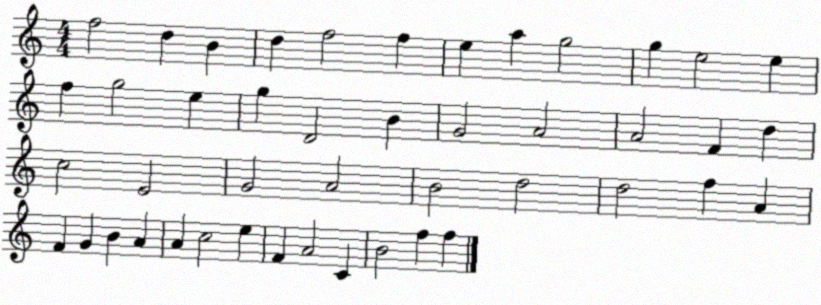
X:1
T:
M:4/4
L:1/8
K:C
f4 d2 B2 | d2 f4 f2 | e2 a2 g4 | g2 e4 e2 |
f2 g4 e2 | g2 D4 B2 | G4 A4 | A4 F2 d2 |
c4 E4 | G4 A4 | B4 d4 | d4 f2 A2 |
F2 G2 B2 A2 | A2 c4 e2 | F2 A4 C2 | B4 f2 f2 |]